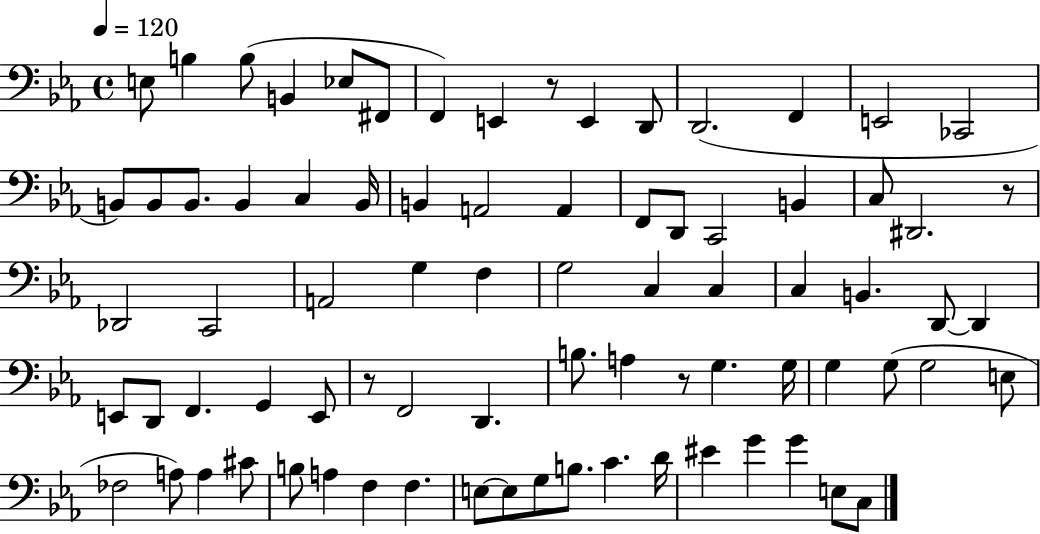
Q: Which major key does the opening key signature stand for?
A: Eb major